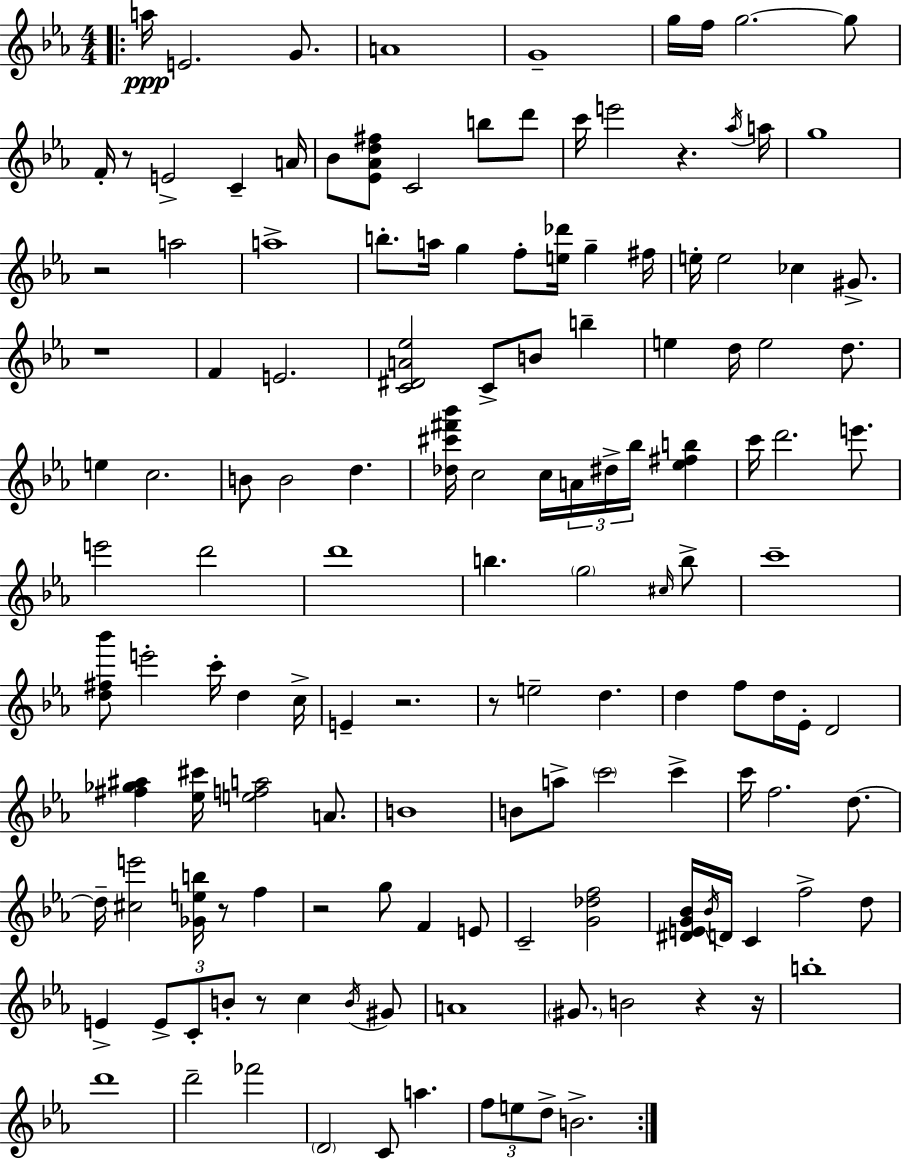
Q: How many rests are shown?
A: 11